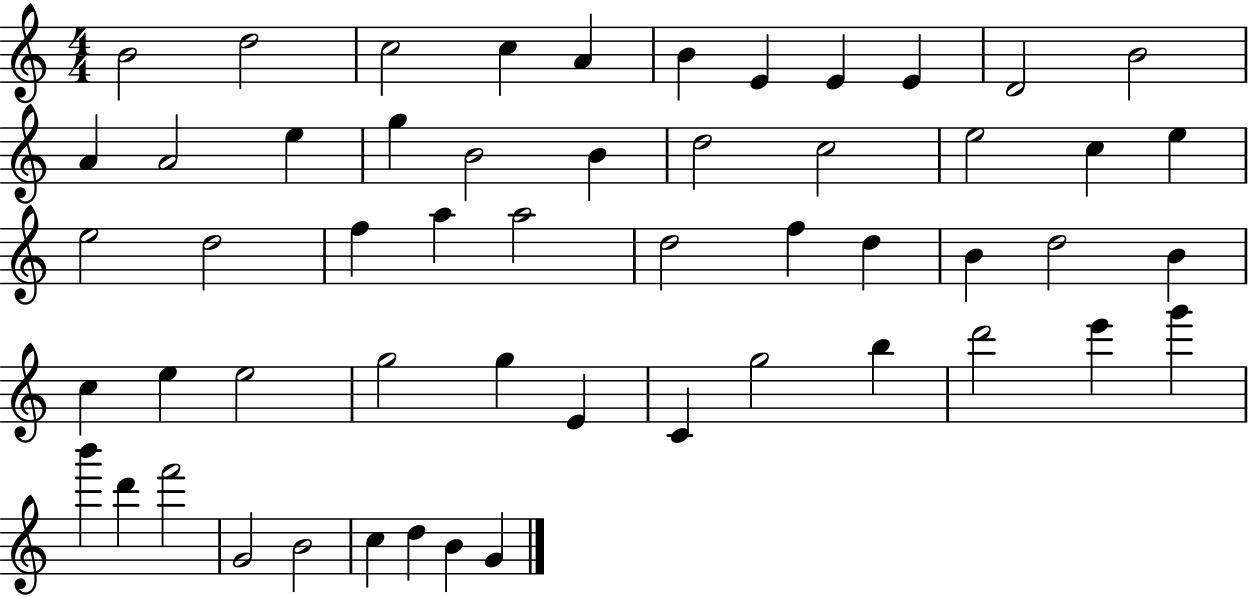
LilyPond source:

{
  \clef treble
  \numericTimeSignature
  \time 4/4
  \key c \major
  b'2 d''2 | c''2 c''4 a'4 | b'4 e'4 e'4 e'4 | d'2 b'2 | \break a'4 a'2 e''4 | g''4 b'2 b'4 | d''2 c''2 | e''2 c''4 e''4 | \break e''2 d''2 | f''4 a''4 a''2 | d''2 f''4 d''4 | b'4 d''2 b'4 | \break c''4 e''4 e''2 | g''2 g''4 e'4 | c'4 g''2 b''4 | d'''2 e'''4 g'''4 | \break b'''4 d'''4 f'''2 | g'2 b'2 | c''4 d''4 b'4 g'4 | \bar "|."
}